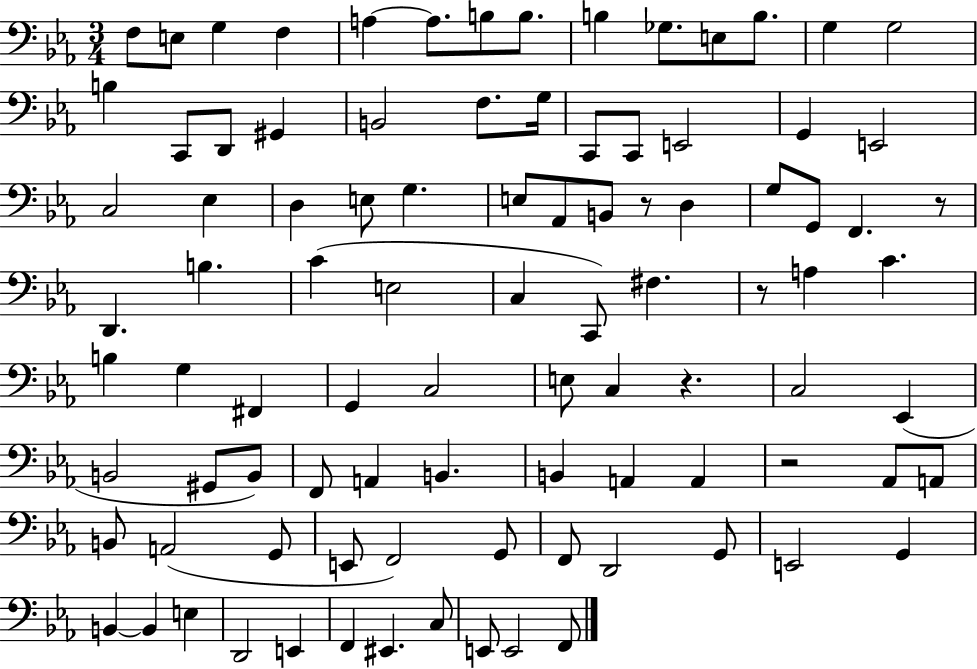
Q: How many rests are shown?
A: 5